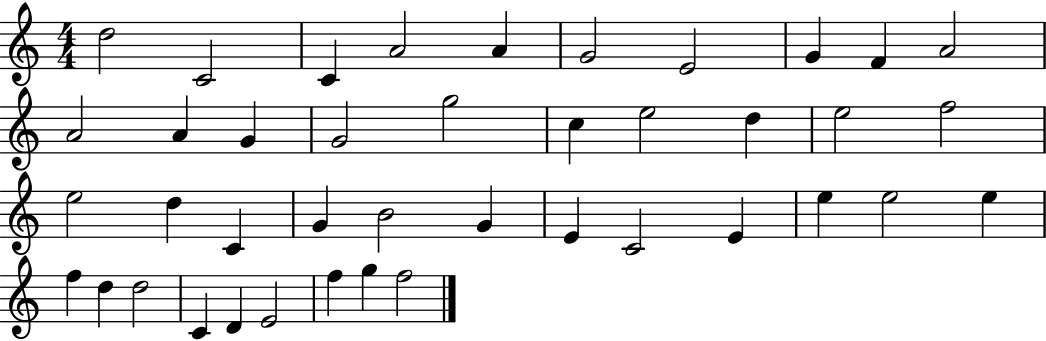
D5/h C4/h C4/q A4/h A4/q G4/h E4/h G4/q F4/q A4/h A4/h A4/q G4/q G4/h G5/h C5/q E5/h D5/q E5/h F5/h E5/h D5/q C4/q G4/q B4/h G4/q E4/q C4/h E4/q E5/q E5/h E5/q F5/q D5/q D5/h C4/q D4/q E4/h F5/q G5/q F5/h